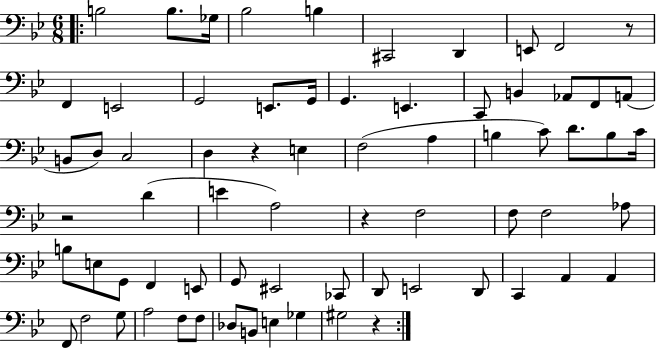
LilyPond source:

{
  \clef bass
  \numericTimeSignature
  \time 6/8
  \key bes \major
  \repeat volta 2 { \bar ".|:" b2 b8. ges16 | bes2 b4 | cis,2 d,4 | e,8 f,2 r8 | \break f,4 e,2 | g,2 e,8. g,16 | g,4. e,4. | c,8 b,4 aes,8 f,8 a,8( | \break b,8 d8) c2 | d4 r4 e4 | f2( a4 | b4 c'8) d'8. b8 c'16 | \break r2 d'4( | e'4 a2) | r4 f2 | f8 f2 aes8 | \break b8 e8 g,8 f,4 e,8 | g,8 eis,2 ces,8 | d,8 e,2 d,8 | c,4 a,4 a,4 | \break f,8 f2 g8 | a2 f8 f8 | des8 b,8 e4 ges4 | gis2 r4 | \break }
}